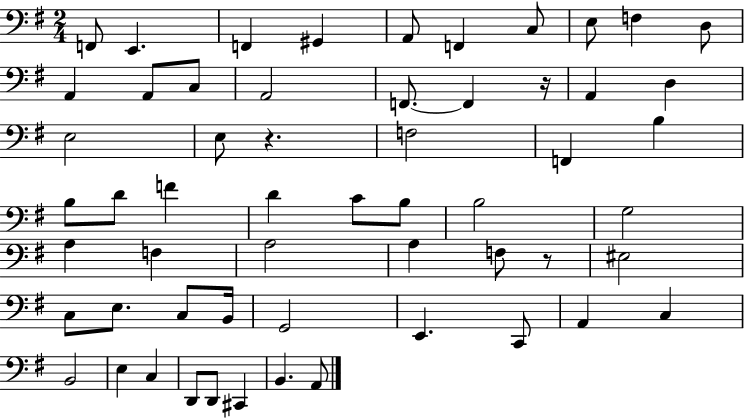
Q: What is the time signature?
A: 2/4